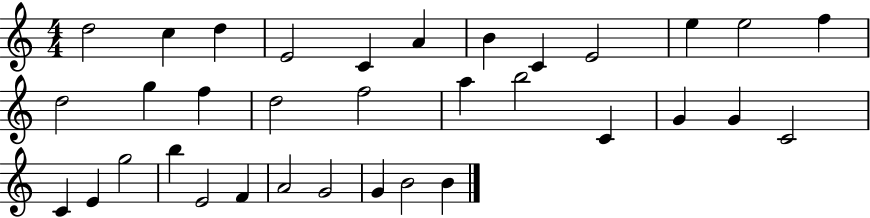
X:1
T:
M:4/4
L:1/8
K:C
d4 c2 d2 | E4 C2 A2 | B2 C2 E4 | e2 e4 f2 |
d4 g2 f2 | d4 f4 | a2 b4 C2 | G2 G2 C4 |
C2 E2 g4 | b2 E4 F2 | A4 G4 | G2 B4 B2 |]